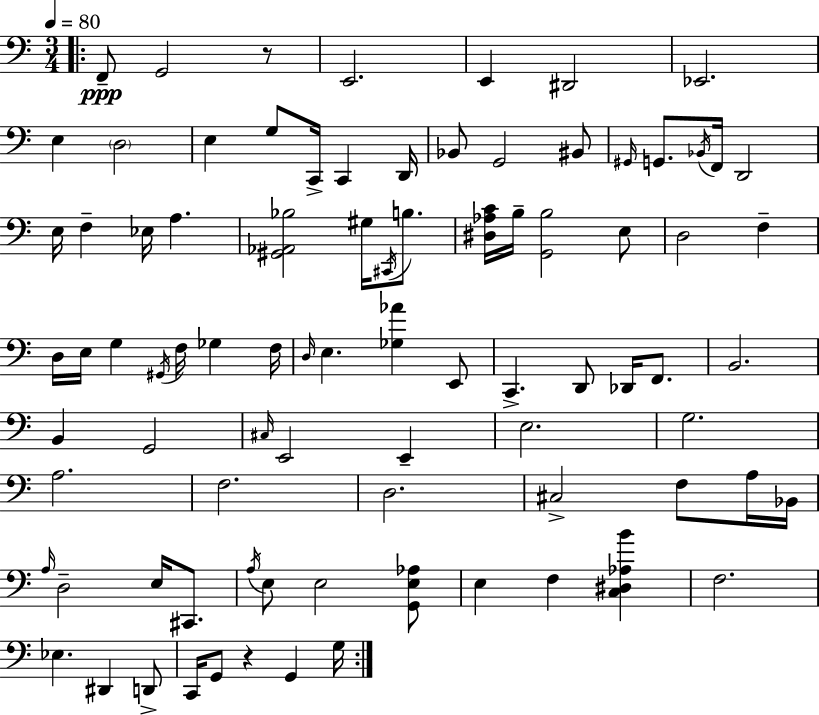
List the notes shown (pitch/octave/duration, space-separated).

F2/e G2/h R/e E2/h. E2/q D#2/h Eb2/h. E3/q D3/h E3/q G3/e C2/s C2/q D2/s Bb2/e G2/h B#2/e {G#2/s} G2/e. {Bb2/s} F2/s D2/h E3/s F3/q Eb3/s A3/q. [G#2,Ab2,Bb3]/h G#3/s {C#2/s} B3/e. [D#3,Ab3,C4]/s B3/s [G2,B3]/h E3/e D3/h F3/q D3/s E3/s G3/q {G#2/s} F3/s Gb3/q F3/s {D3/s} E3/q. [Gb3,Ab4]/q E2/e C2/q. D2/e Db2/s F2/e. B2/h. B2/q G2/h {C#3/s} E2/h E2/q E3/h. G3/h. A3/h. F3/h. D3/h. C#3/h F3/e A3/s Bb2/s {A3/s} D3/h E3/s C#2/e. {A3/s} E3/e E3/h [G2,E3,Ab3]/e E3/q F3/q [C3,D#3,Ab3,B4]/q F3/h. Eb3/q. D#2/q D2/e C2/s G2/e R/q G2/q G3/s